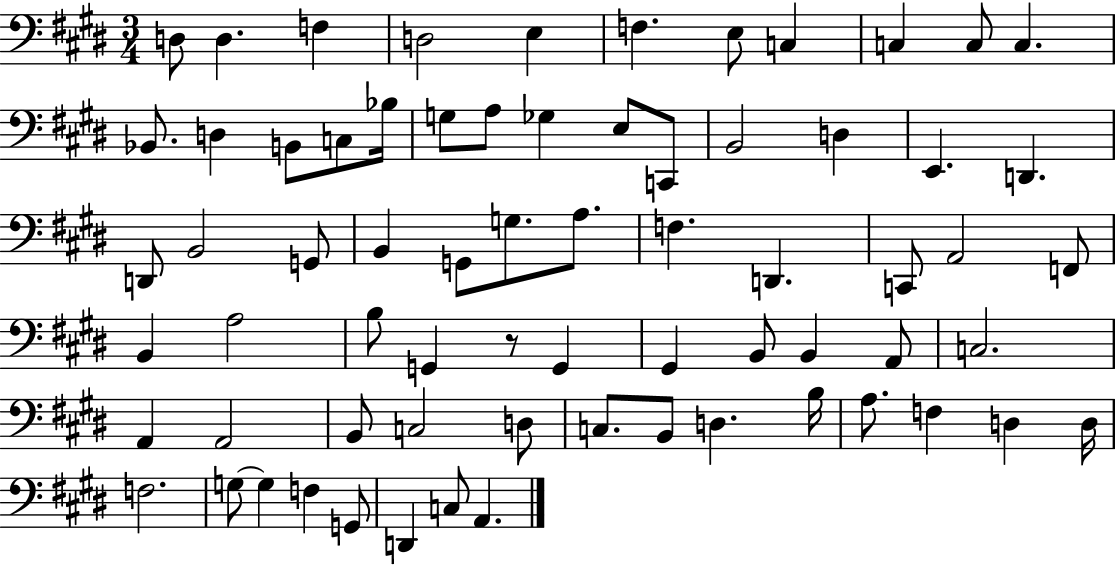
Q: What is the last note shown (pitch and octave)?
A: A2